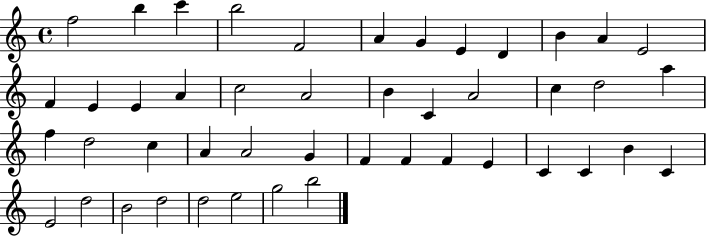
{
  \clef treble
  \time 4/4
  \defaultTimeSignature
  \key c \major
  f''2 b''4 c'''4 | b''2 f'2 | a'4 g'4 e'4 d'4 | b'4 a'4 e'2 | \break f'4 e'4 e'4 a'4 | c''2 a'2 | b'4 c'4 a'2 | c''4 d''2 a''4 | \break f''4 d''2 c''4 | a'4 a'2 g'4 | f'4 f'4 f'4 e'4 | c'4 c'4 b'4 c'4 | \break e'2 d''2 | b'2 d''2 | d''2 e''2 | g''2 b''2 | \break \bar "|."
}